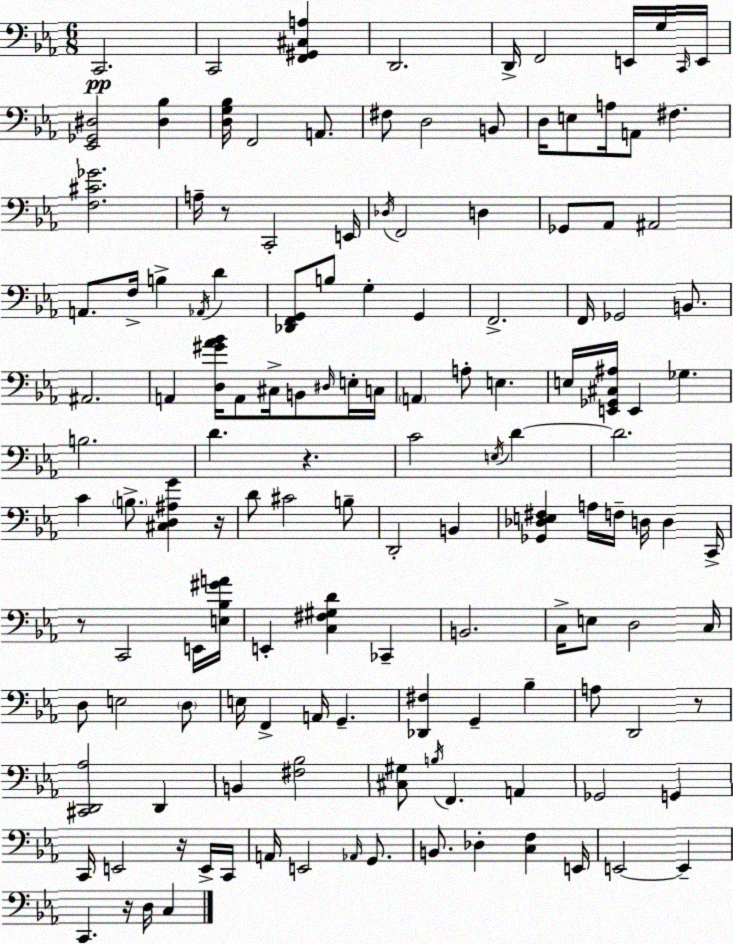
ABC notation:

X:1
T:
M:6/8
L:1/8
K:Eb clef=bass
!pp!C,,6 | C,,4 [F,,^G,,^C,=A,]2 | D,,6 | !accent!D,,/2 F,,4 =E,,/2 G,/2 {C,,/2} =E,,/2 |
[E,,_G,,^D,]4 [^D,B,]2 | [D,G,B,]/2 F,,4 =A,,3/2 | ^F, D,4 =B,, | D,/2 =E, =A,/2 =A,, ^F,3 |
[F,^C_G]6 | !tenuto!=A,/2 z .C,,4 =E,,/2 | {/_D,/2} F,,4 =D,2 | _G,, A,, ^A,,4 |
=A,,3/2 !accent!F,/2 !accent!=B,2 {/_A,,/2} D2 | [_D,,F,,G,,] =B, .G,2 G,,2 | !accent!F,,6 | F,,/2 _G,,4 =B,,3/2 |
^A,,6 | =A,,2 [D,^G_AB]/2 =A,, !accent!^C,/2 =B,, {^D,/2} .=E,/2 =C,/2 | =A,,2 .=A, =E,3 | =E,/2 [=E,,_G,,^C,^A,]/2 =E,,2 _G,3 |
=B,6 | D3 z3 | C4 {/=E,/2} D2- | D6 |
C2 !accent!=B,3/2 [^C,D,^A,G]2 z/2 | D ^C4 !tenuto!=B, | .D,,4 =B,,2 | [_G,,_D,=E,^F,]2 =A,/2 !tenuto!=F,/2 =D,/2 =D,2 !accent!C,,/2 |
z C,,4 =E,,/2 [=E,B,^G=A]/2 | .=E,,2 [C,^F,^G,D]2 !tenuto!_C,,2 | =B,,6 | !accent!C,/2 =E, D,4 C,/2 |
D, =E,4 D, | =E,/2 !accent!F,,2 =A,,/2 !tenuto!G,,3 | [_D,,^F,]2 !tenuto!G,,2 !tenuto!B,2 | =A, D,,4 z |
[^C,,D,,A,]4 D,,2 | =B,,2 [^F,_B,]4 | [^C,^G,] {/=B,/2} F,,3 =A,,2 | _G,,4 =G,,2 |
C,,/2 =E,,4 z/2 !accent!=E,,/2 C,,/2 | =A,,/2 =E,,4 {_A,,/2} G,,3/2 | =B,,3/2 ._D,2 [C,F,]2 =E,,/2 | =E,,4- !tenuto!=E,,2 |
C,,3 z/2 D,/2 C,2 |]